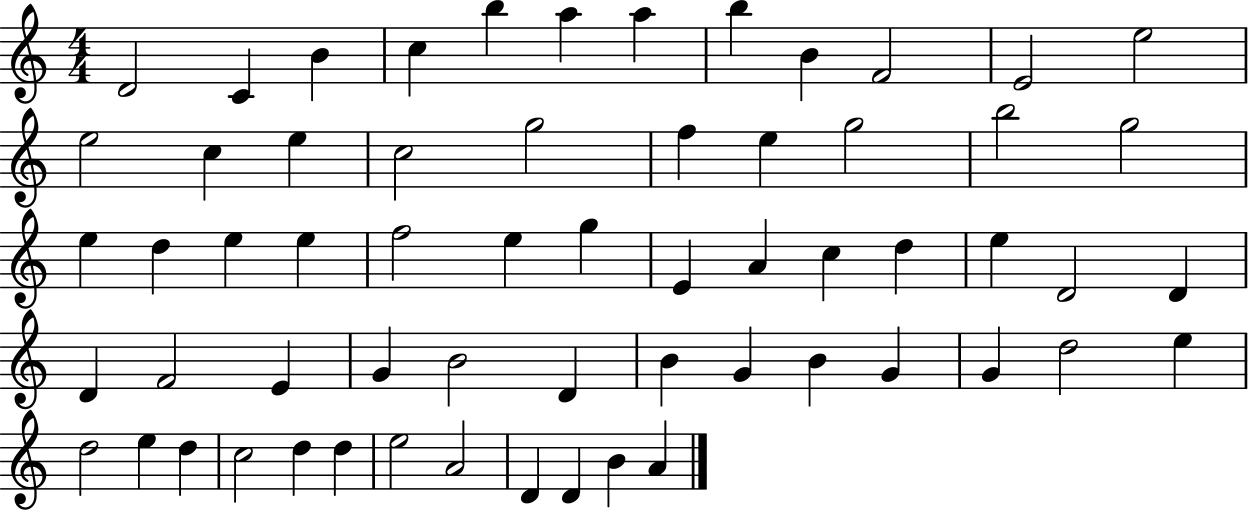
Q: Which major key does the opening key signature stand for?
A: C major